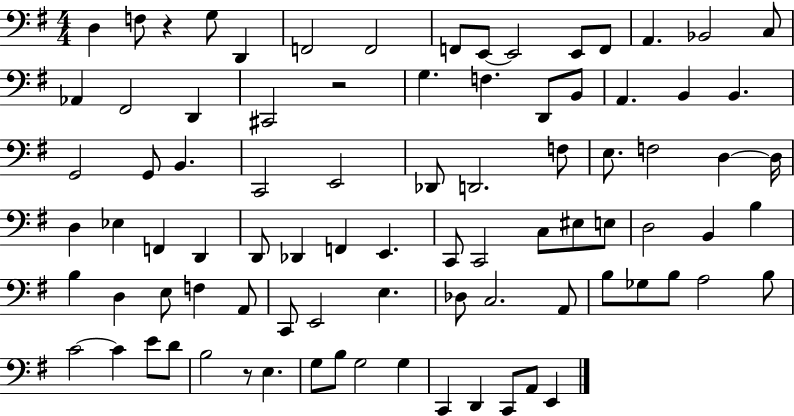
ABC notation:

X:1
T:
M:4/4
L:1/8
K:G clef=bass
D,2 =F, z2 G, D,,2 | =F,,4 =F,,4 | =F,, E,,- E,,4 E,, =F,, | A,,3 _B,,4 C, |
_A,,2 F,,4 D,,2 | ^C,,4 z4 | G,3 =F,3 D,, B,, | A,,3 B,,2 B,,3 |
G,,4 G,, B,,3 | C,,4 E,,4 | _D,, =D,,6 =F, | E,3/2 =F,4 D,2- D,/2 |
D,2 _E,2 =F,,2 D,,2 | D,, _D,,2 =F,,2 E,,3 | C,, C,,4 C, ^E, =E, | D,4 B,,2 B,2 |
B,2 D,2 E, =F,2 A,, | C,, E,,4 E,3 | _D, C,6 A,, | B, _G, B, A,4 B, |
C4- C2 E D | B,4 z E,3 | G, B, G,4 G,2 | C,,2 D,,2 C,, A,, E,,2 |]